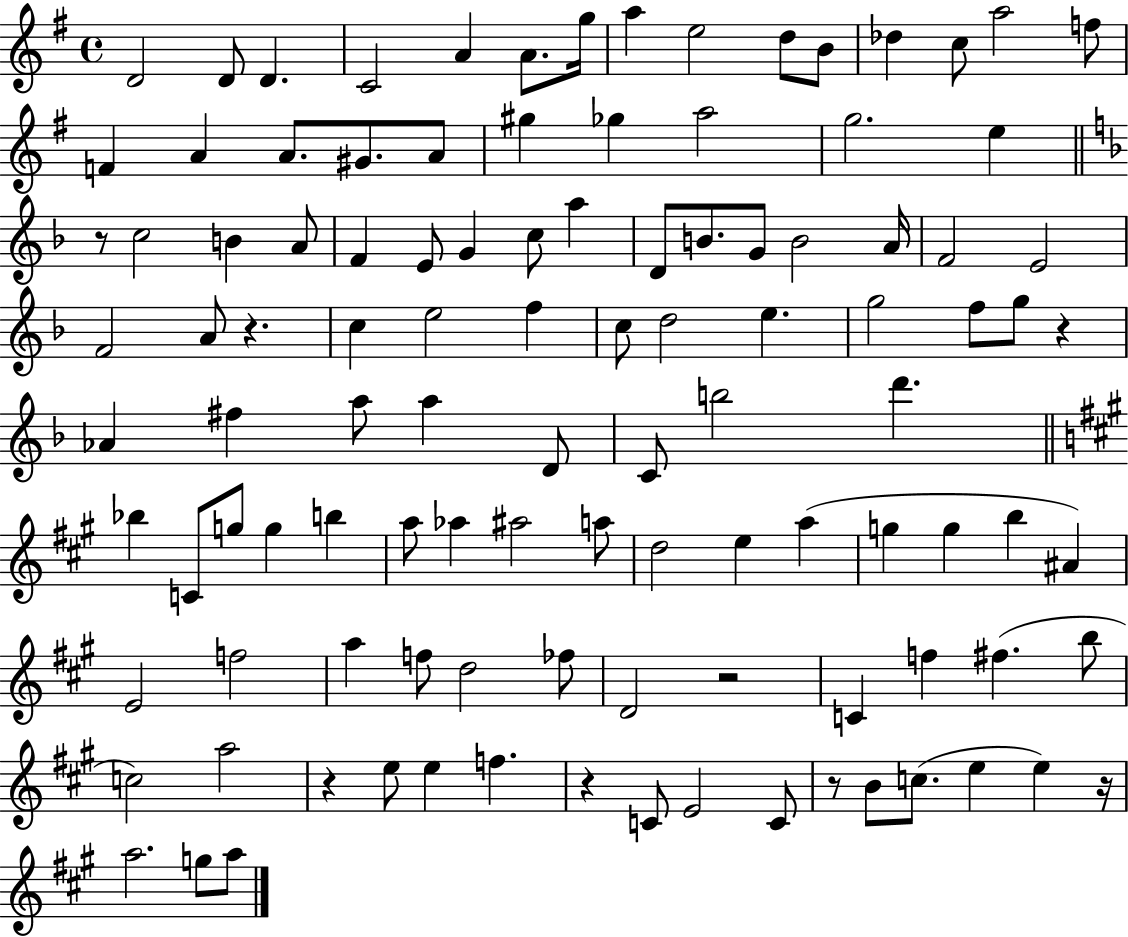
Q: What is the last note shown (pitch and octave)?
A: A5